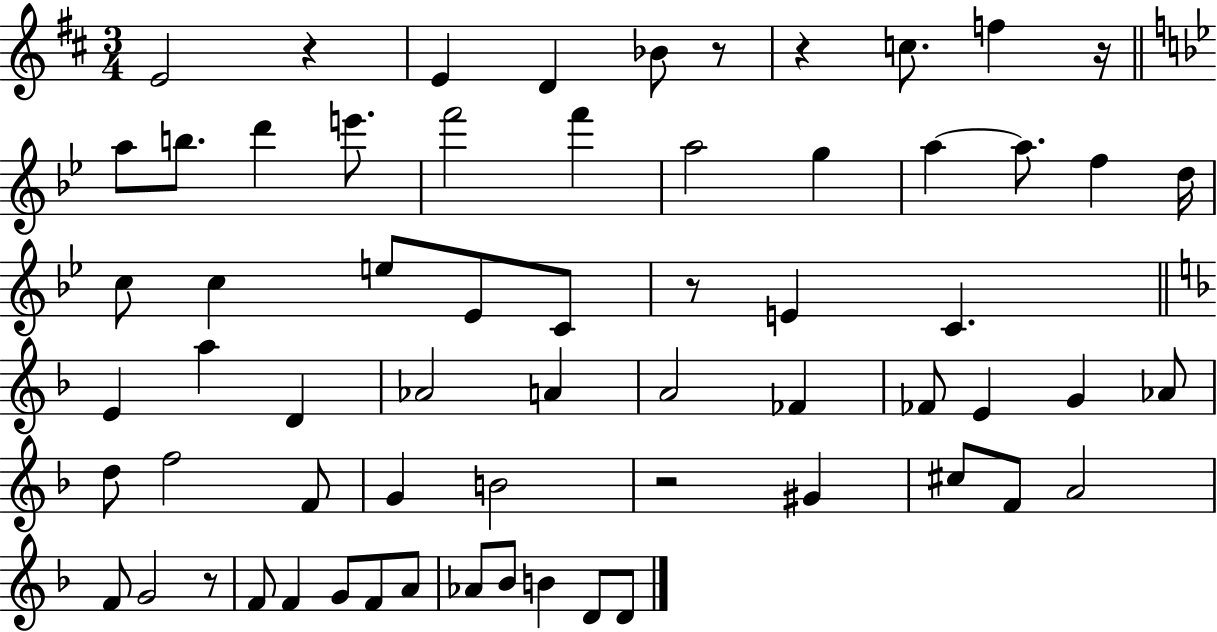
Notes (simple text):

E4/h R/q E4/q D4/q Bb4/e R/e R/q C5/e. F5/q R/s A5/e B5/e. D6/q E6/e. F6/h F6/q A5/h G5/q A5/q A5/e. F5/q D5/s C5/e C5/q E5/e Eb4/e C4/e R/e E4/q C4/q. E4/q A5/q D4/q Ab4/h A4/q A4/h Fb4/q Fb4/e E4/q G4/q Ab4/e D5/e F5/h F4/e G4/q B4/h R/h G#4/q C#5/e F4/e A4/h F4/e G4/h R/e F4/e F4/q G4/e F4/e A4/e Ab4/e Bb4/e B4/q D4/e D4/e